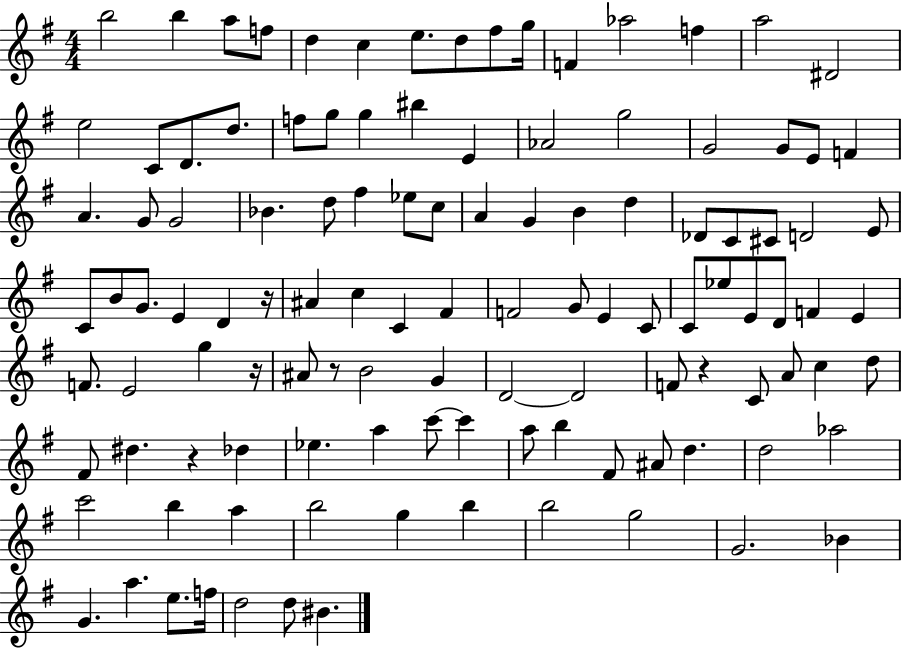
X:1
T:
M:4/4
L:1/8
K:G
b4 b2 a =f | d2 c2 e3/2 d f g/2 | =F2 _a4 =f2 | a4 ^D4 |
e4 C D3/2 d3/2 | =f g g2 ^b2 E2 | _A4 g4 | G4 G E =F2 |
A3 G G4 | _B3 d f2 _e c | A2 G2 B2 d2 | _D C ^C =D4 E |
C B G3/2 E2 D2 z/2 | ^A2 c2 C2 F2 | =F4 G E2 C | C _e =E D =F2 =E2 |
=F3/2 E4 g2 z/2 | ^A z B4 G2 | D4- D4 | =F z2 C A c2 d |
F ^d3 z2 _d2 | _e3 a2 c'- c'2 | a b2 F ^A d3 | d4 _a4 |
c'4 b2 a2 | b4 g2 b2 | b4 g4 | G6 _B2 |
G3 a3 e3/2 =f/2 | d4 d ^B3 |]